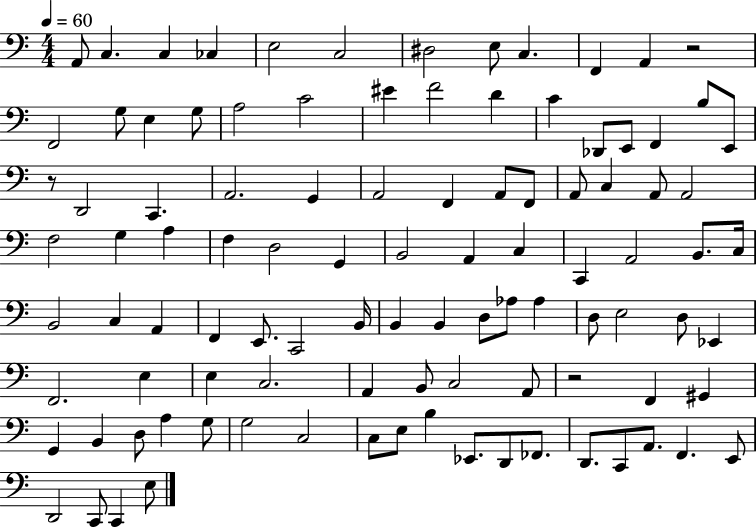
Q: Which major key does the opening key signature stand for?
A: C major